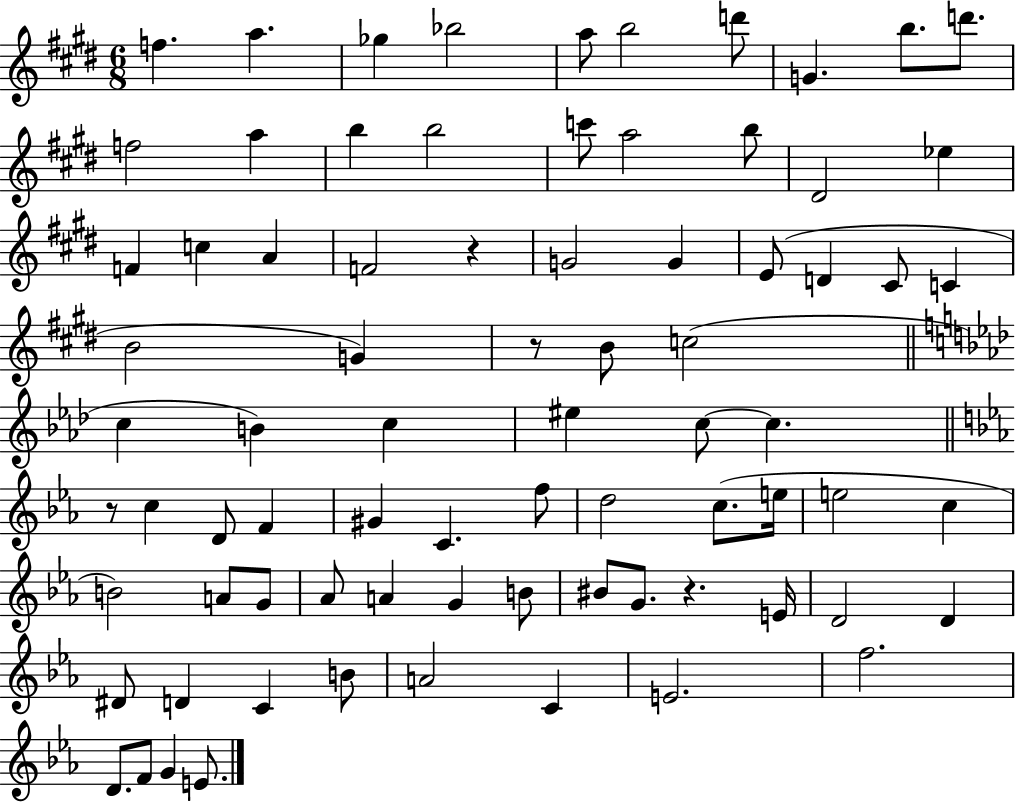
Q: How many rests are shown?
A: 4